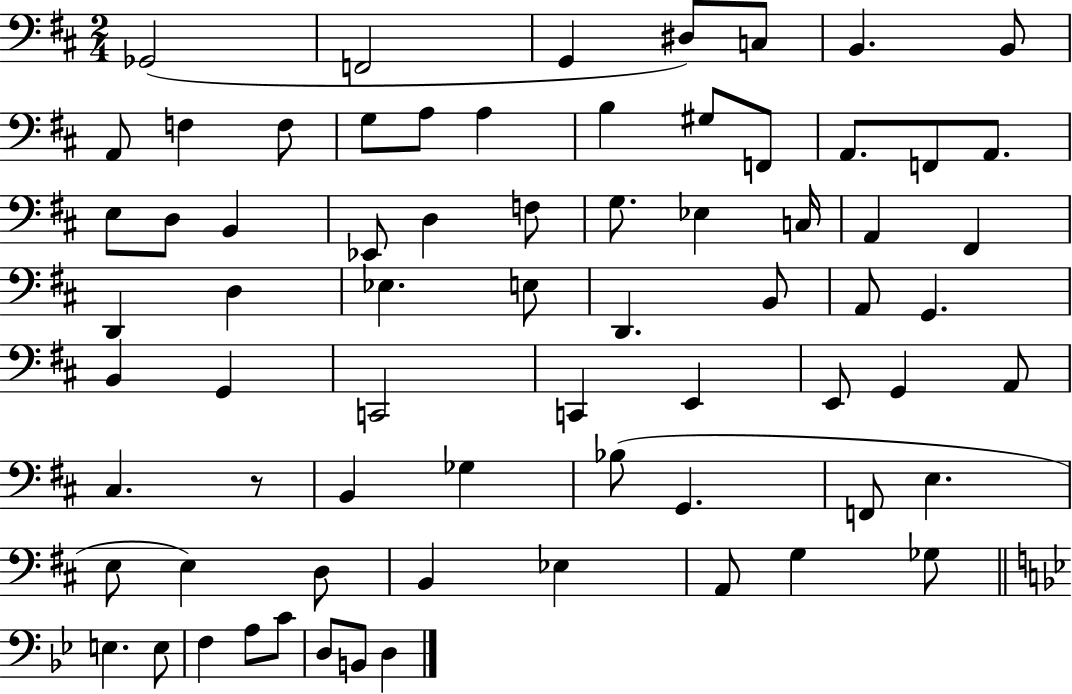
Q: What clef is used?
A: bass